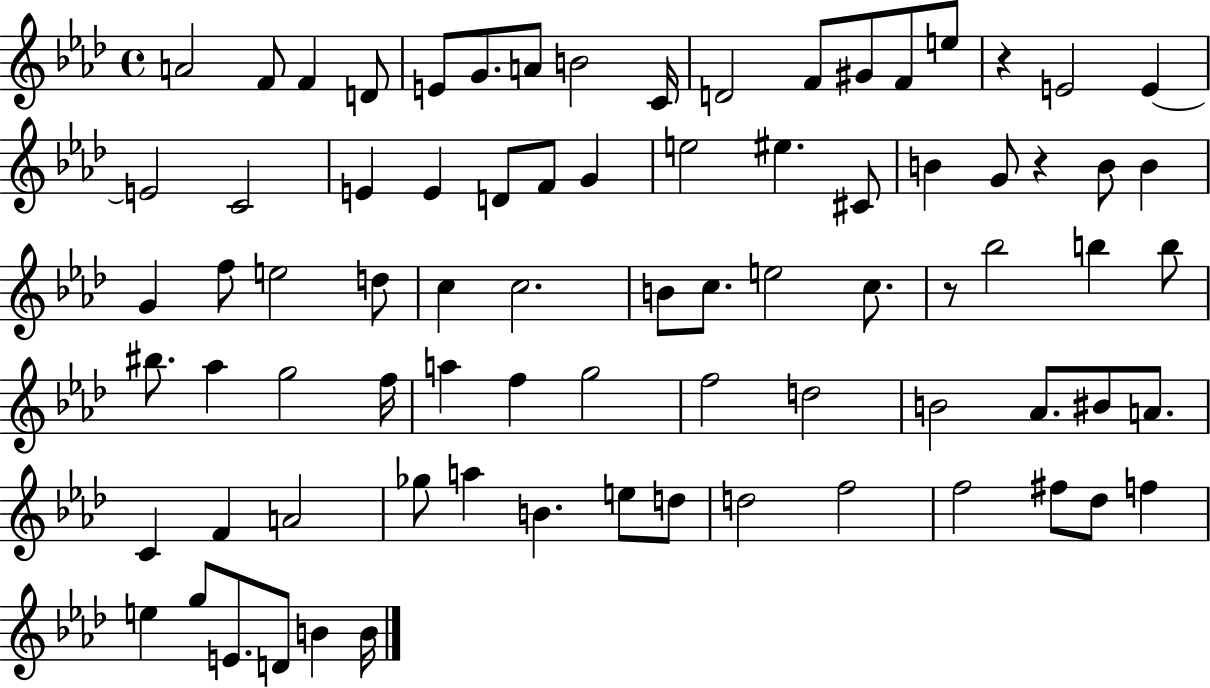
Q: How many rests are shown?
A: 3